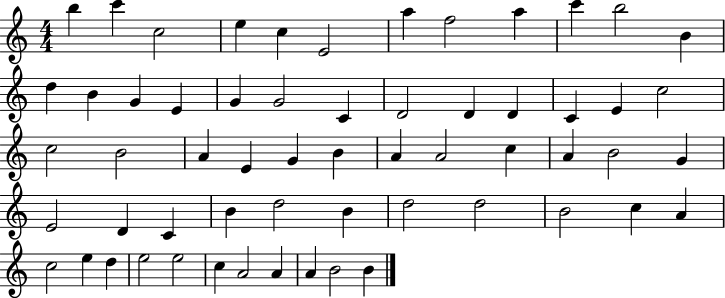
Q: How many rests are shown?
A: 0